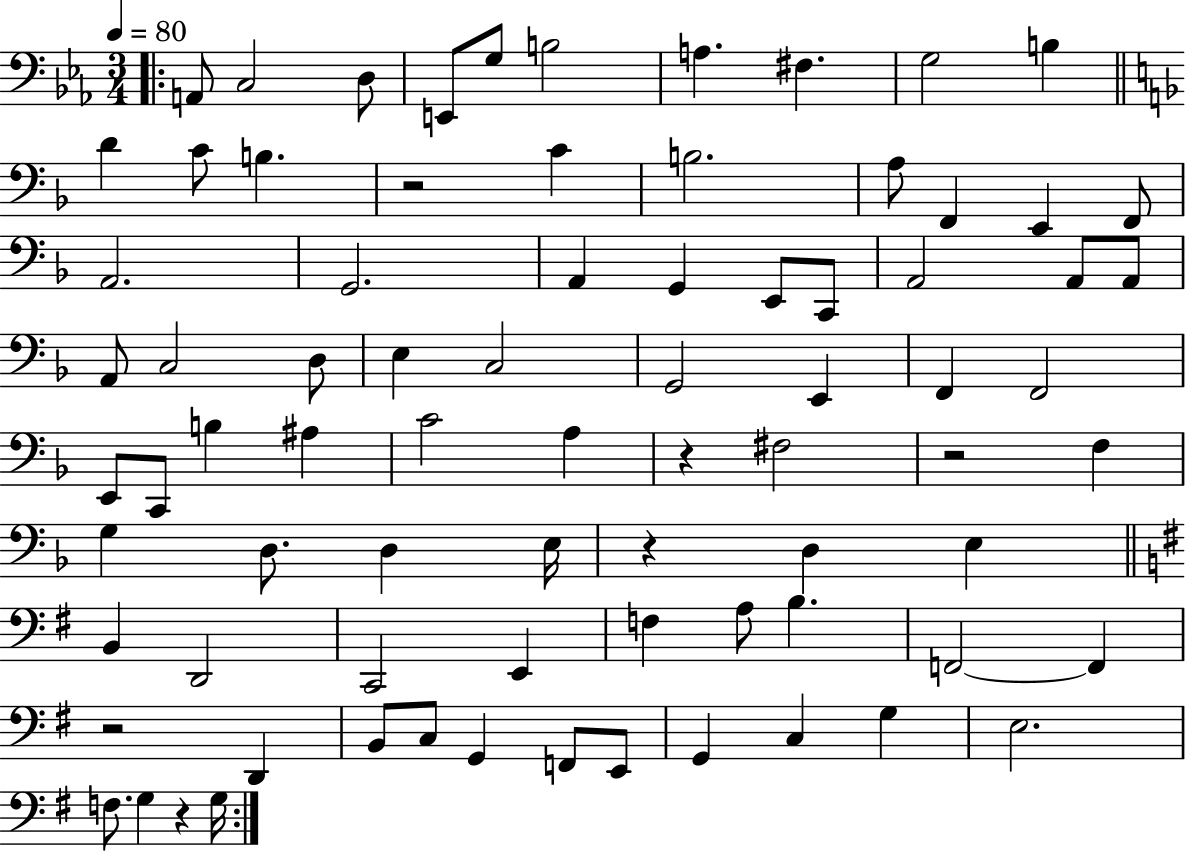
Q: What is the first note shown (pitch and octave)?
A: A2